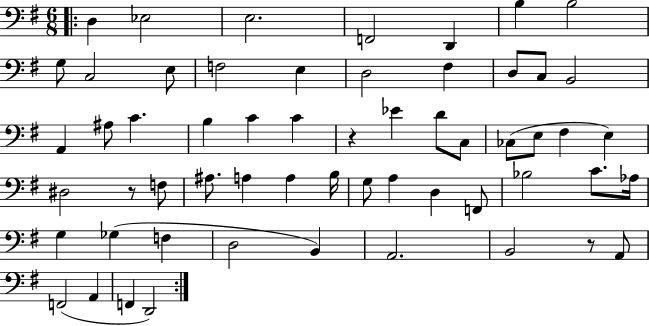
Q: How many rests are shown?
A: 3